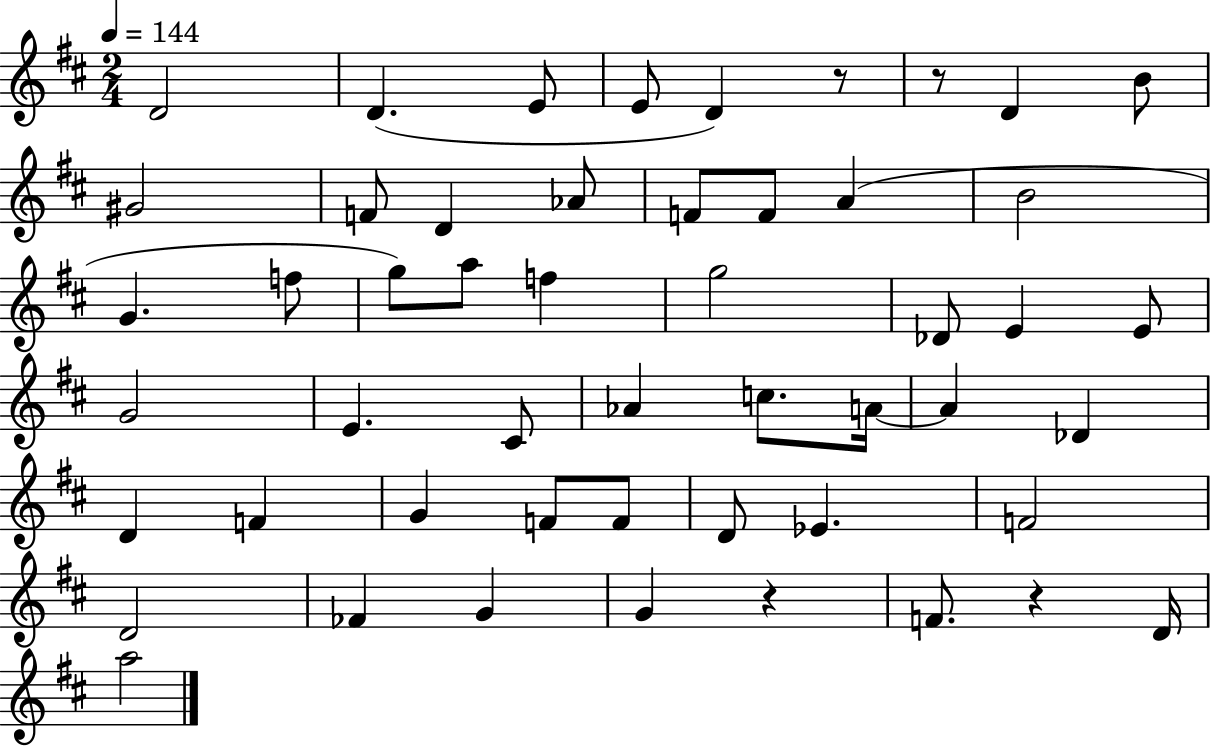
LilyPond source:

{
  \clef treble
  \numericTimeSignature
  \time 2/4
  \key d \major
  \tempo 4 = 144
  d'2 | d'4.( e'8 | e'8 d'4) r8 | r8 d'4 b'8 | \break gis'2 | f'8 d'4 aes'8 | f'8 f'8 a'4( | b'2 | \break g'4. f''8 | g''8) a''8 f''4 | g''2 | des'8 e'4 e'8 | \break g'2 | e'4. cis'8 | aes'4 c''8. a'16~ | a'4 des'4 | \break d'4 f'4 | g'4 f'8 f'8 | d'8 ees'4. | f'2 | \break d'2 | fes'4 g'4 | g'4 r4 | f'8. r4 d'16 | \break a''2 | \bar "|."
}